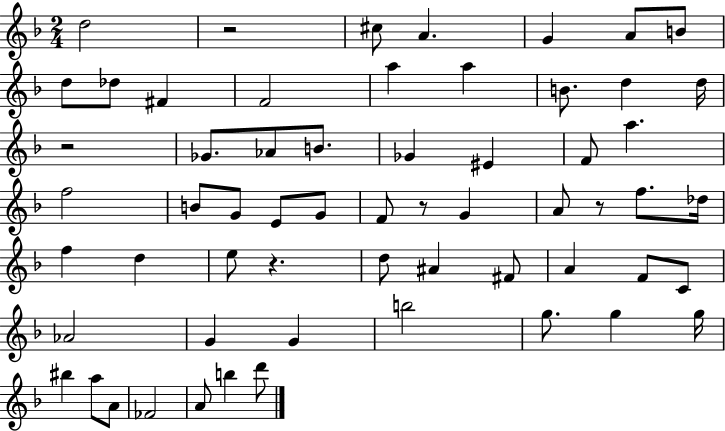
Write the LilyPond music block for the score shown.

{
  \clef treble
  \numericTimeSignature
  \time 2/4
  \key f \major
  d''2 | r2 | cis''8 a'4. | g'4 a'8 b'8 | \break d''8 des''8 fis'4 | f'2 | a''4 a''4 | b'8. d''4 d''16 | \break r2 | ges'8. aes'8 b'8. | ges'4 eis'4 | f'8 a''4. | \break f''2 | b'8 g'8 e'8 g'8 | f'8 r8 g'4 | a'8 r8 f''8. des''16 | \break f''4 d''4 | e''8 r4. | d''8 ais'4 fis'8 | a'4 f'8 c'8 | \break aes'2 | g'4 g'4 | b''2 | g''8. g''4 g''16 | \break bis''4 a''8 a'8 | fes'2 | a'8 b''4 d'''8 | \bar "|."
}